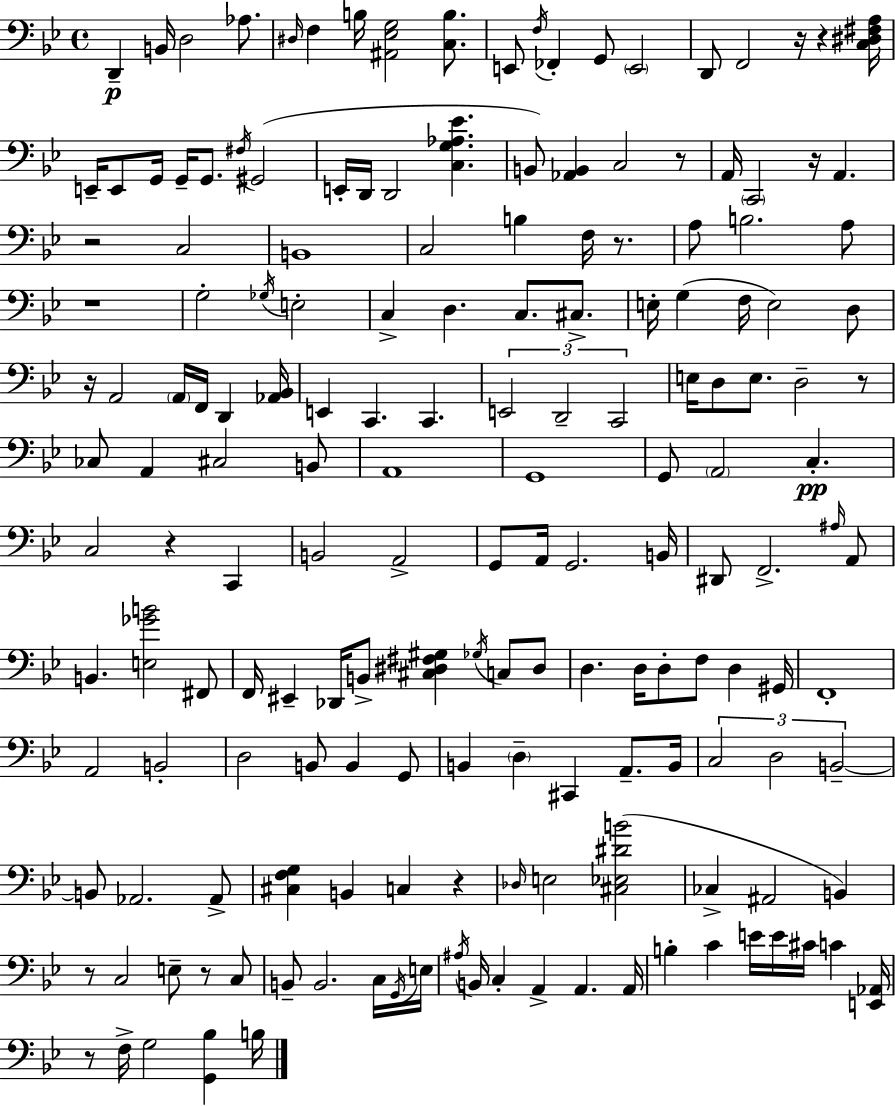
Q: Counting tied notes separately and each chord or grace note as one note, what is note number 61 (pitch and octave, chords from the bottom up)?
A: C2